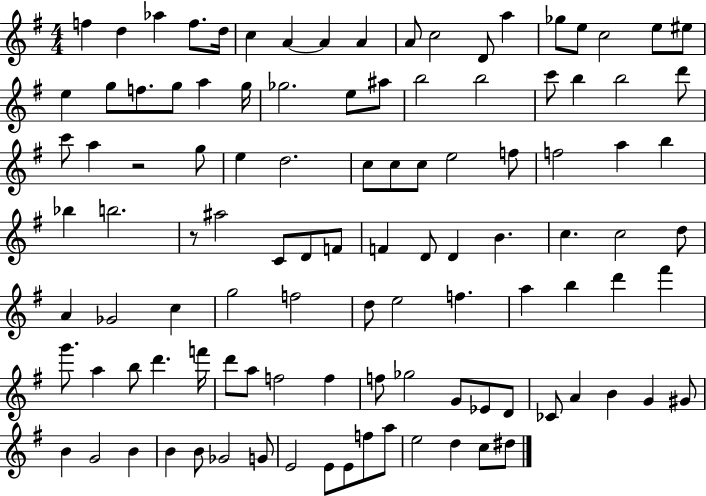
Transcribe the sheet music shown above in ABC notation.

X:1
T:
M:4/4
L:1/8
K:G
=f2 d2 _a2 =f3/2 d/2 | c2 A2- A2 A2 | A c4 D a2 | _g e c4 e ^e |
e2 g =f3/2 g a2 g/2 | _g6 e ^a | b4 b4 | c' b2 b4 d' |
c' a2 z4 g | e2 d6 | c c c e4 =f | =f4 a2 b2 |
_b2 =b6 | z ^a4 C D =F | =F2 D D2 B3 | c3 c4 d |
A2 _G4 c2 | g4 =f4 | d e4 =f3 | a2 b2 d'2 f'2 |
g'3/2 a2 b d'3 =f'/2 | d' a =f4 =f2 | =f _g4 =G _E D | _C A2 B2 G2 ^G |
B2 G4 B2 | B2 B _G4 =G | E4 E E =f a | e4 d2 c ^d |]